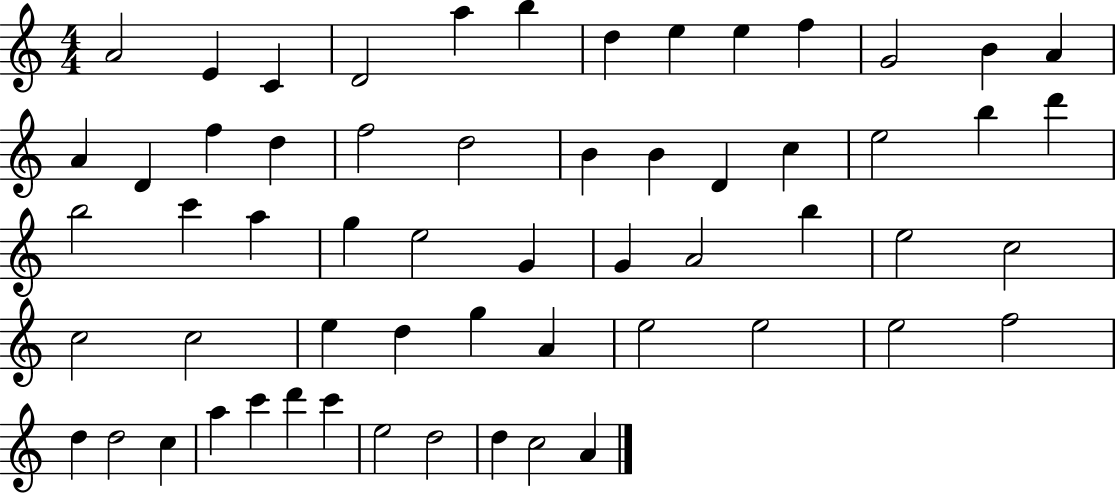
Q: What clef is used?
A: treble